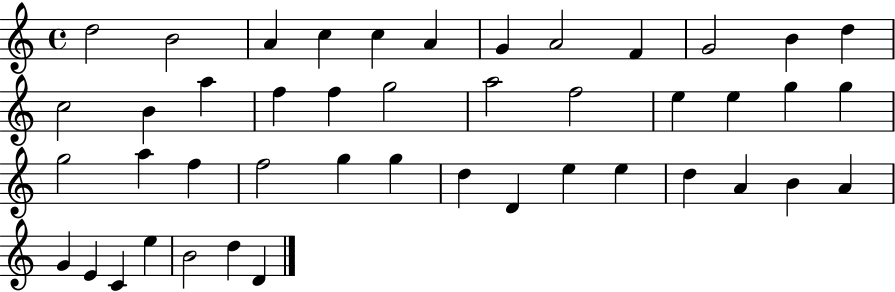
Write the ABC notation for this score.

X:1
T:
M:C
L:1/8
K:C
d4 B4 | A2 c2 c2 A2 | G2 A4 F2 | G4 B2 d2 |
c4 B2 a2 | f2 f2 g4 | a4 f4 | e2 e2 g2 g2 |
g4 a2 f2 | f4 g2 g2 | d2 D2 e2 e2 | d2 A2 B2 A2 |
G2 E2 C2 e2 | B4 d2 D2 |]